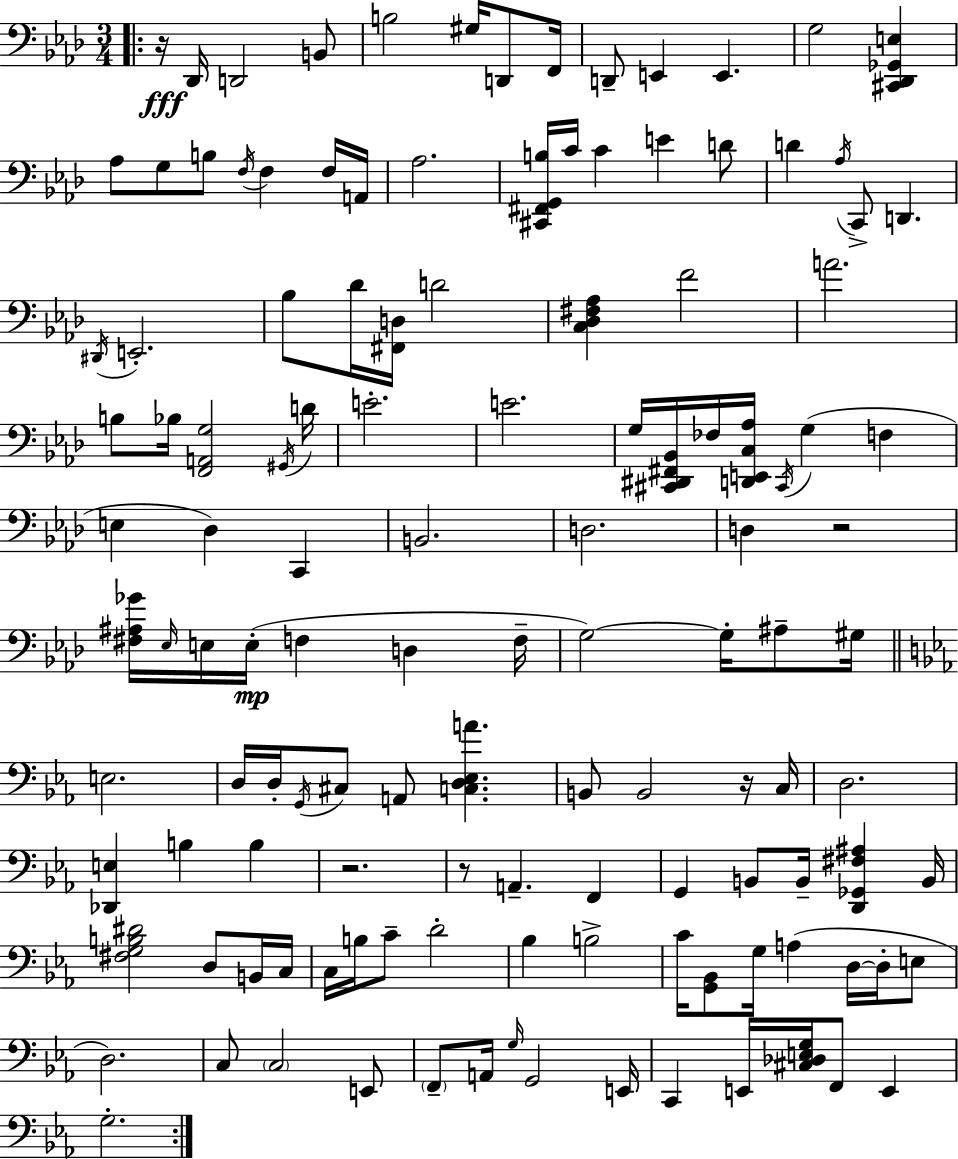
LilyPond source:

{
  \clef bass
  \numericTimeSignature
  \time 3/4
  \key f \minor
  \repeat volta 2 { \bar ".|:" r16\fff des,16 d,2 b,8 | b2 gis16 d,8 f,16 | d,8-- e,4 e,4. | g2 <cis, des, ges, e>4 | \break aes8 g8 b8 \acciaccatura { f16 } f4 f16 a,16 | aes2. | <cis, fis, g, b>16 c'16 c'4 e'4 d'8 | d'4 \acciaccatura { aes16 } c,8-> d,4. | \break \acciaccatura { dis,16 } e,2.-. | bes8 des'16 <fis, d>16 d'2 | <c des fis aes>4 f'2 | a'2. | \break b8 bes16 <f, a, g>2 \acciaccatura { gis,16 } d'16 | e'2.-. | e'2. | g16 <cis, dis, fis, bes,>16 fes16 <d, e, c aes>16 \acciaccatura { cis,16 } g4( f4 | \break e4 des4) c,4 | b,2. | d2. | d4 r2 | \break <fis ais ges'>16 \grace { ees16 } e16 e16-.(\mp f4 d4 f16-- | g2~) g16-. ais8-- gis16 | \bar "||" \break \key c \minor e2. | d16 d16-. \acciaccatura { g,16 } cis8 a,8 <c d ees a'>4. | b,8 b,2 r16 c16 | d2. | \break <des, e>4 b4 b4 | r2. | r8 a,4.-- f,4 | g,4 b,8 b,16-- <d, ges, fis ais>4 b,16 | \break <fis g b dis'>2 d8 b,16 c16 | c16 b16 c'8-- d'2-. | bes4 b2-> | c'16 <g, bes,>8 g16 a4( d16~ d16-. e8 | \break d2.) | c8 \parenthesize c2 e,8 | \parenthesize f,8-- a,16 \grace { g16 } g,2 e,16 | c,4 e,16 <cis des e g>16 f,8 e,4 | \break g2.-. | }
}